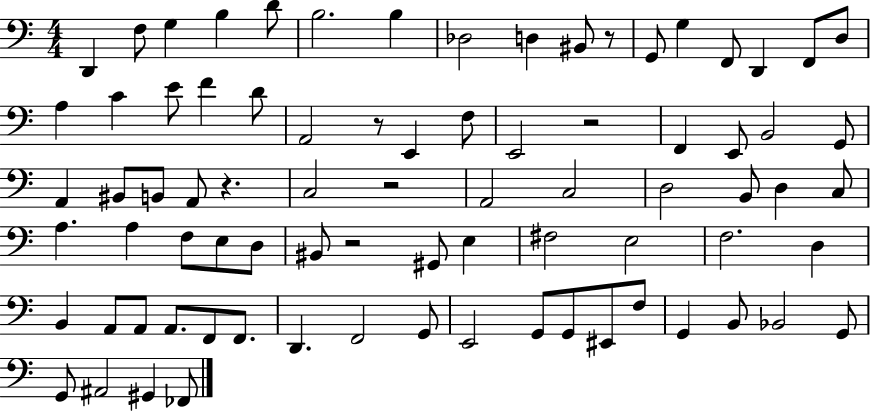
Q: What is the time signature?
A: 4/4